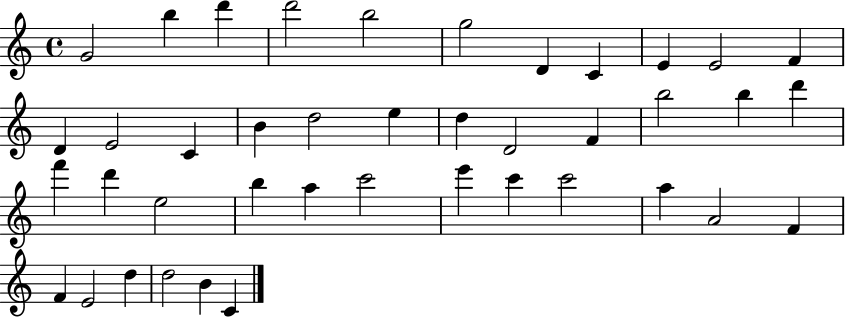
X:1
T:
M:C
L:1/8
K:C
G4 b2 d'2 | d'4 b4 | g4 D2 C2 | E2 E4 F2 |
D2 E4 C2 | B2 d4 e2 | d2 D4 F2 | b4 b2 d'2 |
f'2 d'2 e4 | b2 a2 c'4 | e'2 c'2 c'4 | a2 A4 F2 |
F2 E4 d2 | d4 B2 C2 |]